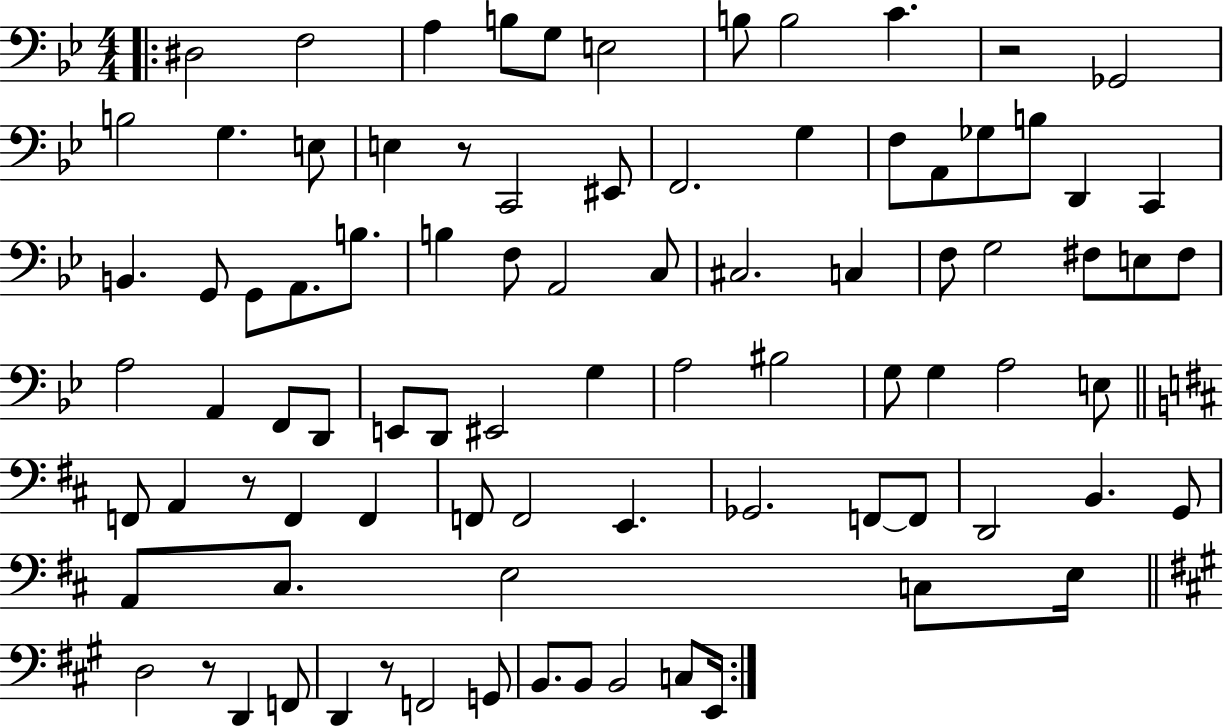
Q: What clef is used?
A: bass